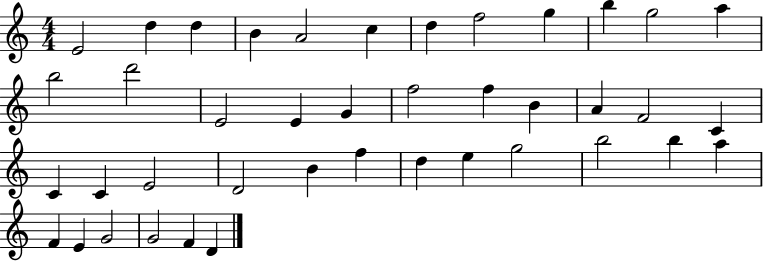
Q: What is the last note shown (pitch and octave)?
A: D4